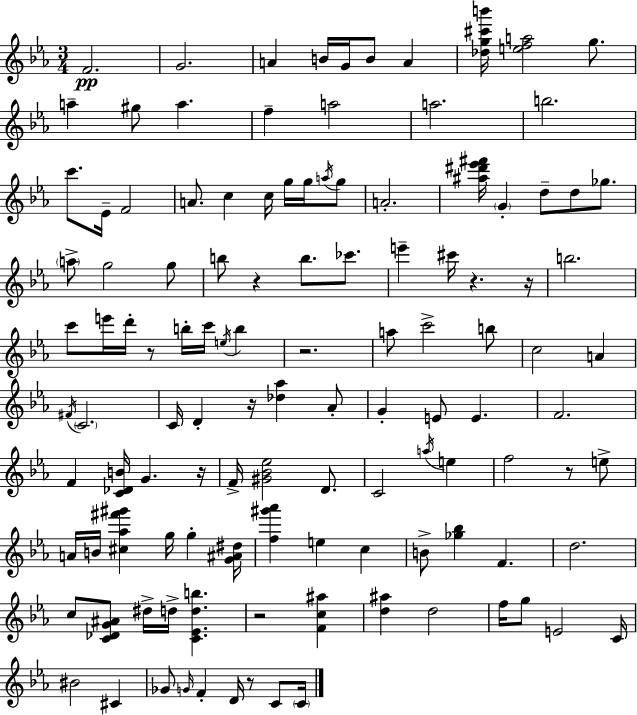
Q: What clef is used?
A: treble